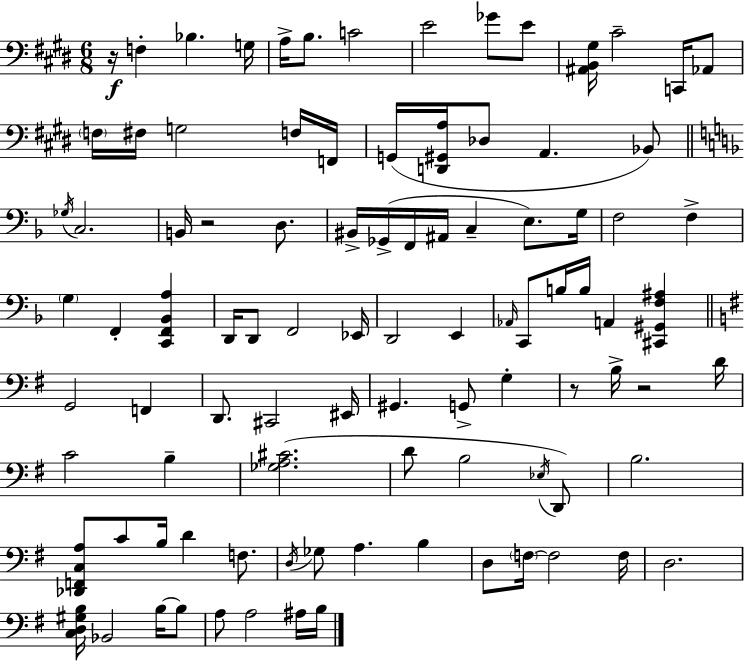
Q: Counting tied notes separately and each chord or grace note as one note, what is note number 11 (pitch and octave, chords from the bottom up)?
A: C#4